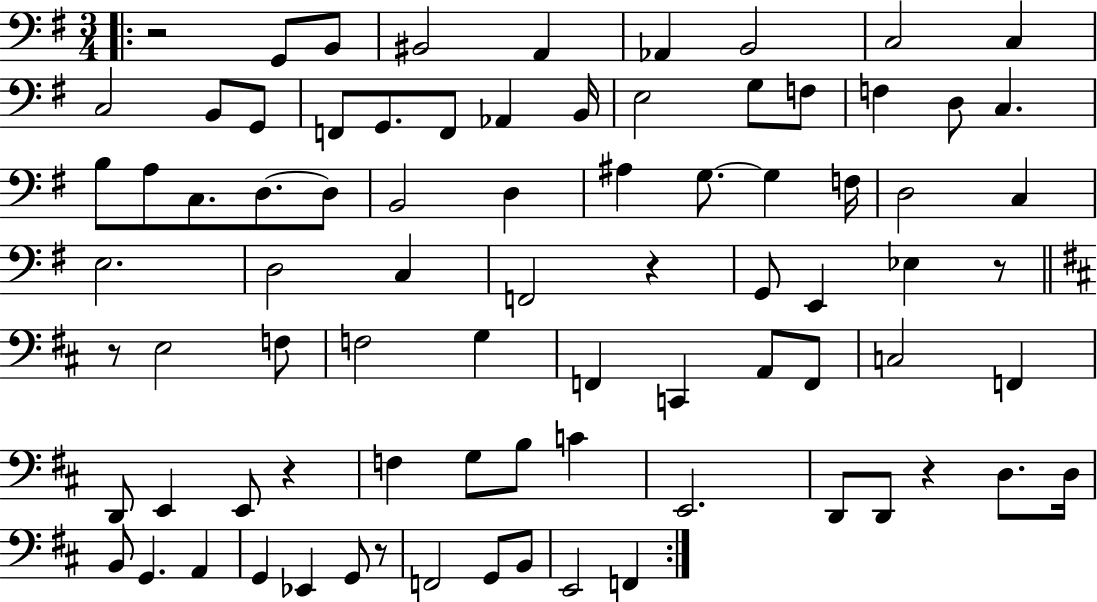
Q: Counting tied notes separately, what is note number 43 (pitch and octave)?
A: E3